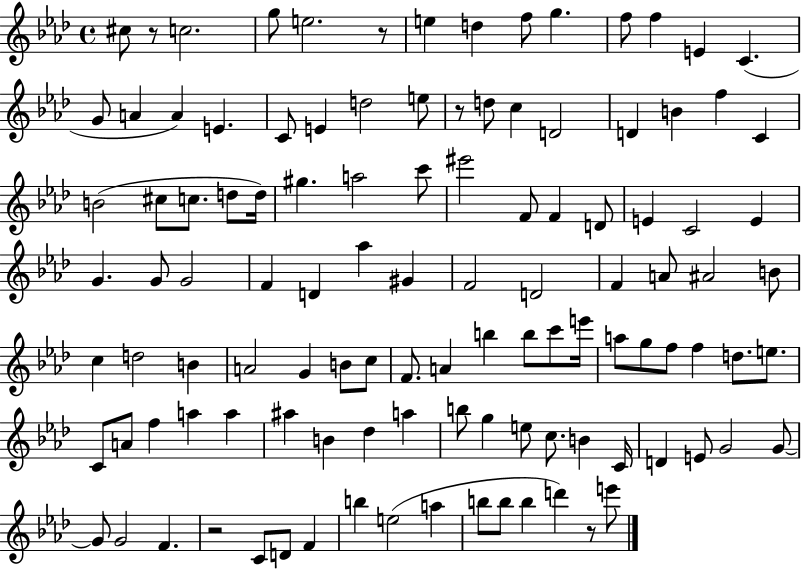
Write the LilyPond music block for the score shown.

{
  \clef treble
  \time 4/4
  \defaultTimeSignature
  \key aes \major
  cis''8 r8 c''2. | g''8 e''2. r8 | e''4 d''4 f''8 g''4. | f''8 f''4 e'4 c'4.( | \break g'8 a'4 a'4) e'4. | c'8 e'4 d''2 e''8 | r8 d''8 c''4 d'2 | d'4 b'4 f''4 c'4 | \break b'2( cis''8 c''8. d''8 d''16) | gis''4. a''2 c'''8 | eis'''2 f'8 f'4 d'8 | e'4 c'2 e'4 | \break g'4. g'8 g'2 | f'4 d'4 aes''4 gis'4 | f'2 d'2 | f'4 a'8 ais'2 b'8 | \break c''4 d''2 b'4 | a'2 g'4 b'8 c''8 | f'8. a'4 b''4 b''8 c'''8 e'''16 | a''8 g''8 f''8 f''4 d''8. e''8. | \break c'8 a'8 f''4 a''4 a''4 | ais''4 b'4 des''4 a''4 | b''8 g''4 e''8 c''8. b'4 c'16 | d'4 e'8 g'2 g'8~ | \break g'8 g'2 f'4. | r2 c'8 d'8 f'4 | b''4 e''2( a''4 | b''8 b''8 b''4 d'''4) r8 e'''8 | \break \bar "|."
}